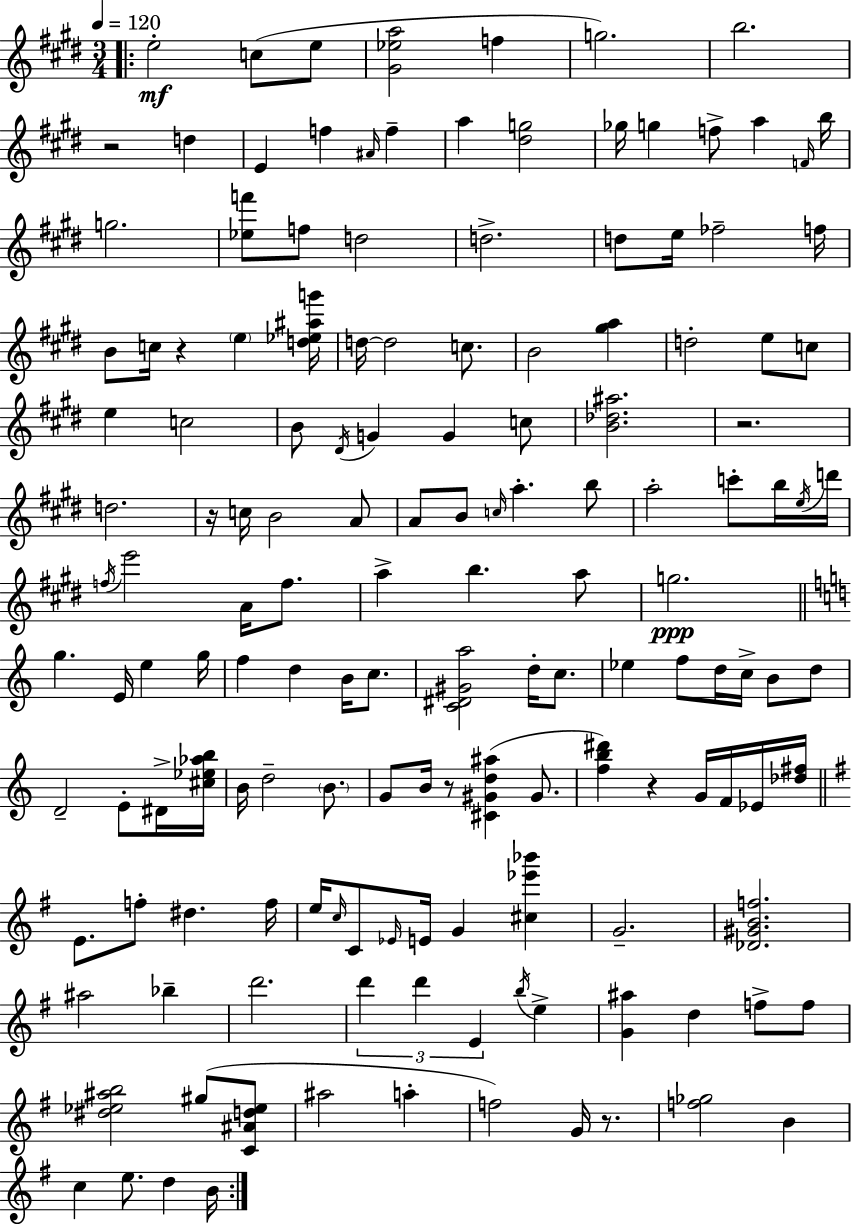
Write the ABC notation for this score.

X:1
T:
M:3/4
L:1/8
Q:1/4=120
K:E
|: !mf!.e4 (=c e | [G_ea]4 =f2 | =g6) | b6 |
z4 =d2 | E2 =f2 {^A/2} !tenuto!=f2 | a2 [d=g]4 | _g/2 =g2 !accent!=f a2 {=F/2} b/2 |
=g6 | [_e=f'] =f =d4 | !accent!=d6 | =d e/2 !tenuto!_f4 =f/2 |
B =c/2 z2 e2 [=d_e^a=g']/2 | =d/2- =d4 =c3/2 | B4 [ga]2 | .=d4 e =c |
e2 =c4 | B {/D/2} =G2 =G2 =c | [B_d^a]6 | z6 |
=d6 | z/2 =c/2 B4 A | A B {=c/2} .a3 b | .a4 .=c' b/2 {/e/2} =d'/2 |
{/=f/2} e'4 A/2 =f3/2 | !accent!a2 b3 a | !ppp!=g6 ||
K:Am
g3 E/2 e2 g/2 | f2 d2 B/2 c3/2 | [C^D^Ga]4 .=d/2 c3/2 | _e2 f d/2 !accent!c/2 B d |
!tenuto!D4 .E !accent!^D/2 [^c_e_ab]/2 | B/2 !tenuto!d4 B3/2 | G B/2 z ([^C^Gd^a]2 ^G3/2 | [fb^d']2) z2 G/2 F/2 _E/2 [_d^f]/2 ||
K:G
E3/2 .=f ^d3 =f/2 | e/2 {c/2} C {_E/2} =E/2 G2 [^c_e'_b']2 | !tenuto!G6 | [_D^GB=f]6 |
^a4 !tenuto!_b2 | d'6 | (3d'2 d'2 E2 {/b/2} !accent!e2 | [G^a]2 d2 !accent!=f =f |
[^d_e^ab]4 (^g [C^A=d_e] | ^a4 .=a2 | =f4) G/2 z3/2 | [=f_g]4 B2 |
c2 e3/2 d2 B/2 :|